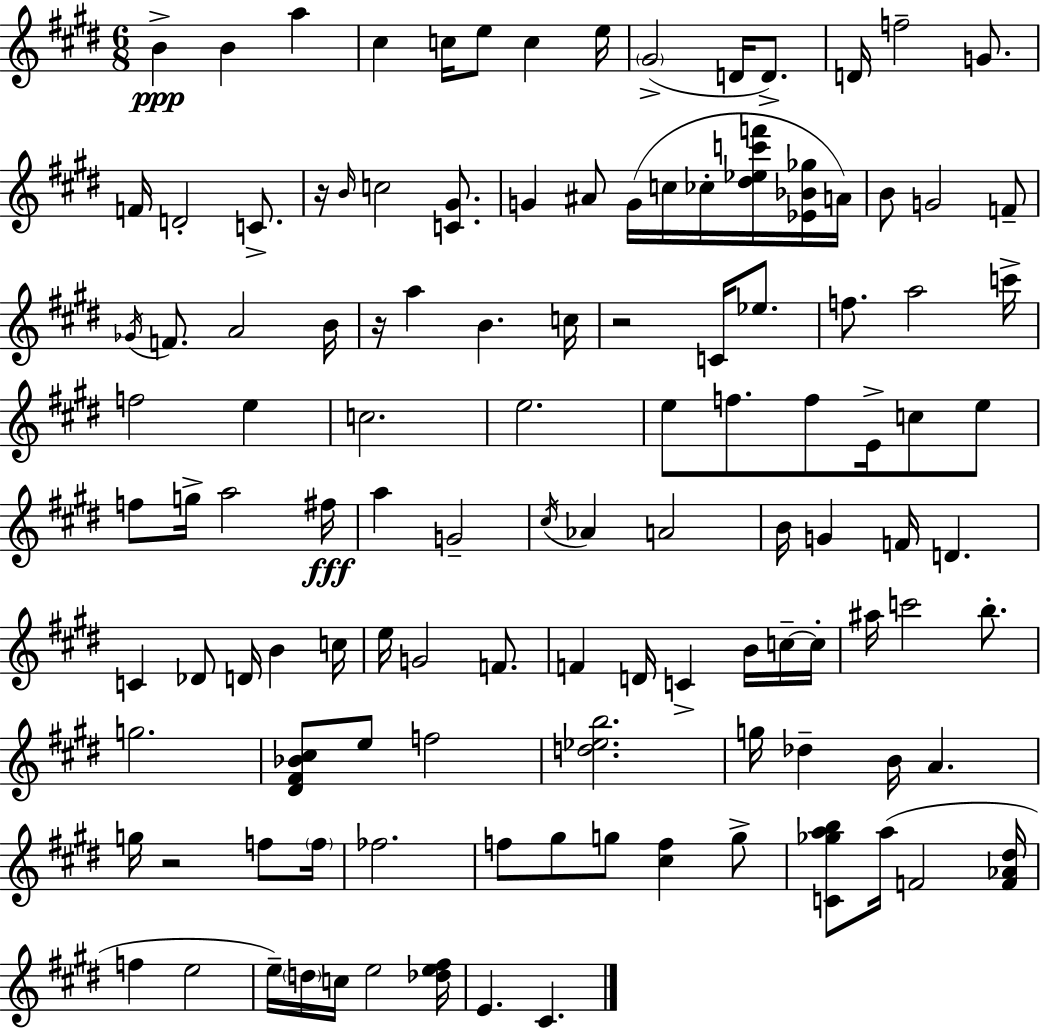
{
  \clef treble
  \numericTimeSignature
  \time 6/8
  \key e \major
  b'4->\ppp b'4 a''4 | cis''4 c''16 e''8 c''4 e''16 | \parenthesize gis'2->( d'16 d'8.->) | d'16 f''2-- g'8. | \break f'16 d'2-. c'8.-> | r16 \grace { b'16 } c''2 <c' gis'>8. | g'4 ais'8 g'16( c''16 ces''16-. <dis'' ees'' c''' f'''>16 <ees' bes' ges''>16 a'16) | b'8 g'2 f'8-- | \break \acciaccatura { ges'16 } f'8. a'2 b'16 | r16 a''4 b'4. c''16 | r2 c'16 ees''8. | f''8. a''2 c'''16-> | \break f''2 e''4 | c''2. | e''2. | e''8 f''8. f''8 e'16-> c''8 e''8 | \break f''8 g''16-> a''2 fis''16\fff | a''4 g'2-- | \acciaccatura { cis''16 } aes'4 a'2 | b'16 g'4 f'16 d'4. | \break c'4 des'8 d'16 b'4 c''16 | e''16 g'2 f'8. | f'4 d'16 c'4-> b'16 c''16--~ c''16-. | ais''16 c'''2 b''8.-. | \break g''2. | <dis' fis' bes' cis''>8 e''8 f''2 | <d'' ees'' b''>2. | g''16 des''4-- b'16 a'4. | \break g''16 r2 f''8 \parenthesize f''16 | fes''2. | f''8 gis''8 g''8 <cis'' f''>4 g''8-> | <c' ges'' a'' b''>8 a''16( f'2 <f' aes' dis''>16 | \break f''4 e''2 | e''16--) \parenthesize d''16 c''16 e''2 <des'' e'' fis''>16 | e'4. cis'4. | \bar "|."
}